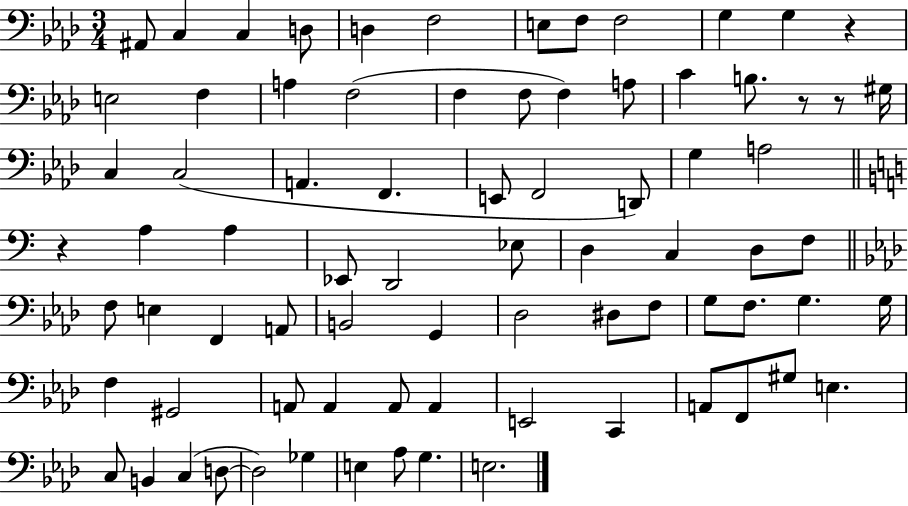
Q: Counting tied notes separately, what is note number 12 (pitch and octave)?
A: E3